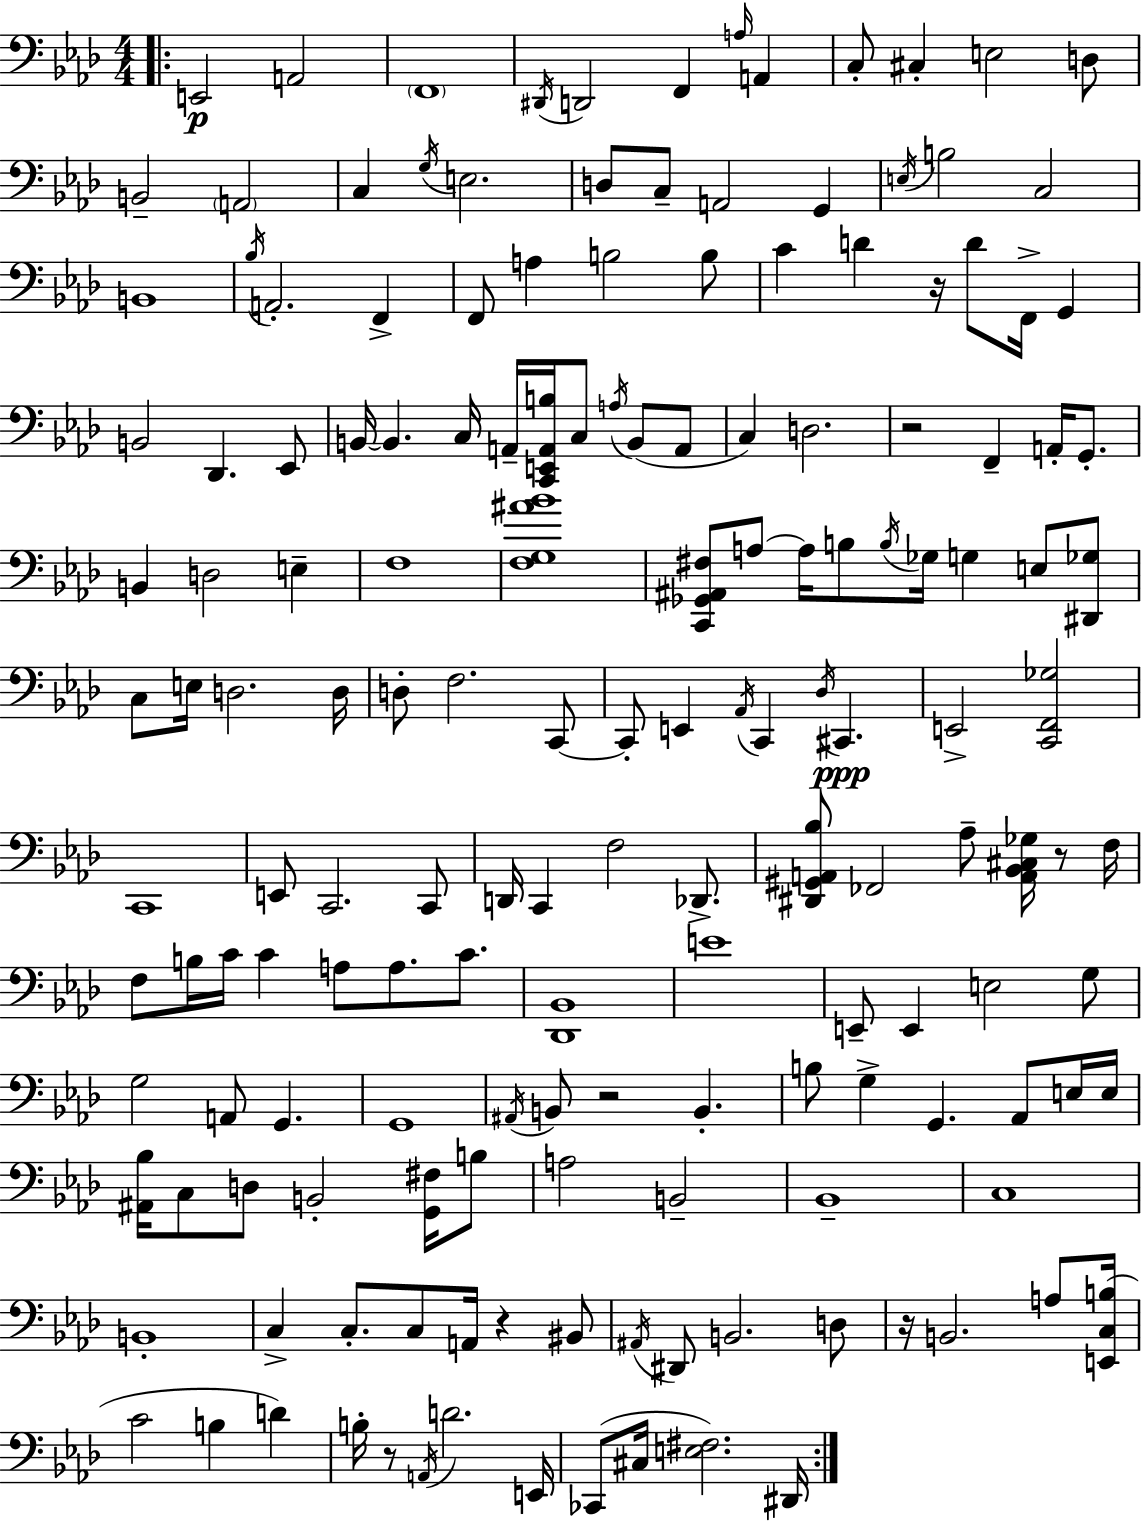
X:1
T:
M:4/4
L:1/8
K:Fm clef=bass
|: !p!=E,,4 =A,,4 | F,,8 | {/^D,,/2} =D,,4 F,,2 {=A,/2} =A,,2 | .C, .^C,2 =E,4 =D, |
!tenuto!=B,,4 =A,,4 | C,2 {/G,/2} =E,6 | =D, !tenuto!C, =A,,4 G,,2 | {/=E,/2} =B,4 C,4 |
=B,,8 | {/B,/2} .=A,,6 !accent!F,,2 | F,, =A,2 =B,4 =B, | C2 =D2 z/2 =D !accent!F,,/2 G,,2 |
=B,,4 D,,3 E,, | =B,,/2- =B,,3 C,/2 !tenuto!=A,,/2 [C,,=E,,=A,,=B,]/2 C, {/=A,/2} (=B,, =A,, | C,2) =D,6 | z4 !tenuto!F,,2 .=A,,/2 .G,,3/2 |
=B,,2 =D,4 !tenuto!=E,2 | F,8 | [F,G,^AB]8 | [C,,_G,,^A,,^F,] =A,- =A,/2 =B, {/=B,/2} _G,/2 =G,2 =E, [^D,,_G,] |
C, =E,/2 =D,6 =D,/2 | .=D, F,6 C,,- | .C,, =E,,2 {/A,,/2} C,,2 {/D,/2} !ppp!^C,,3 | !accent!=E,,4 [C,,F,,_G,]4 |
C,,8 | =E,, C,,6 C,, | =D,,/2 C,,2 F,4 !accent!_D,,3/2 | [^D,,^G,,=A,,B,] _F,,4 !tenuto!_A, [=A,,B,,^C,_G,]/2 z =F,/2 |
F, =B,/2 C/2 C2 =A, =A,3/2 C3/2 | [D,,B,,]8 | =E8 | !tenuto!=E,, =E,,2 =E,4 G, |
G,4 =A,, G,,3 | G,,8 | {/^A,,/2} =B,, z4 .=B,,3 | =B, !accent!G,2 G,,3 A,, =E,/2 =E,/2 |
[^A,,B,]/2 C, =D, .=B,,4 [G,,^F,]/2 =B, | =A,4 !tenuto!=B,,4 | !tenuto!B,,8 | C,8 |
.=B,,8 | !accent!C,2 .C,3/2 C, =A,,/2 z2 ^B,, | {/^A,,/2} ^D,, =B,,6 =D, | z/2 =B,,6 =A, ([=E,,C,=B,]/2 |
C4 =B,2 =D2) | .=B,/2 z {/=A,,/2} =D6 =E,,/2 | (_C,, ^C,/2 [=E,^F,]6) ^D,,/2 :|